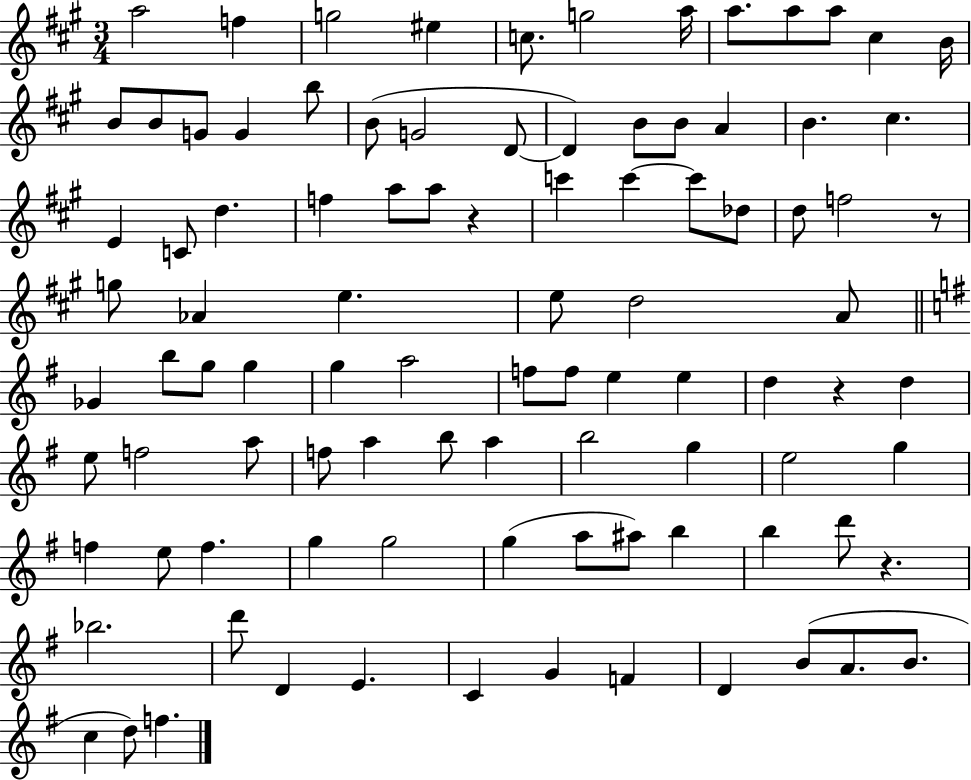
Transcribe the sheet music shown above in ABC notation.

X:1
T:
M:3/4
L:1/8
K:A
a4 =f2 | =g4 ^e2 | =c3/2 =g4 a/2 | a3/2 a a c2 B/2 |
B B =G =G2 b | (B =G4 D- | D2) B B A2 | B3 c3 |
E2 =C d3 | =f2 a a z2 | =c'2 =c'2- =c' _d | d =f4 z |
=g _A2 e3 | e d4 A ||
K:Em
_G2 b =g =g2 | g2 a4 | =f =f e2 e2 | d2 z2 d2 |
e =f4 a | =f a2 b a2 | b4 g2 | e4 g2 |
=f2 e =f3 | g2 g4 | (g2 a ^a) b2 | b2 d' z3 |
_b6 | d' D2 E3 | C2 G2 =F2 | D2 (B A3/2 B3/2 |
c2 d) =f3 |]